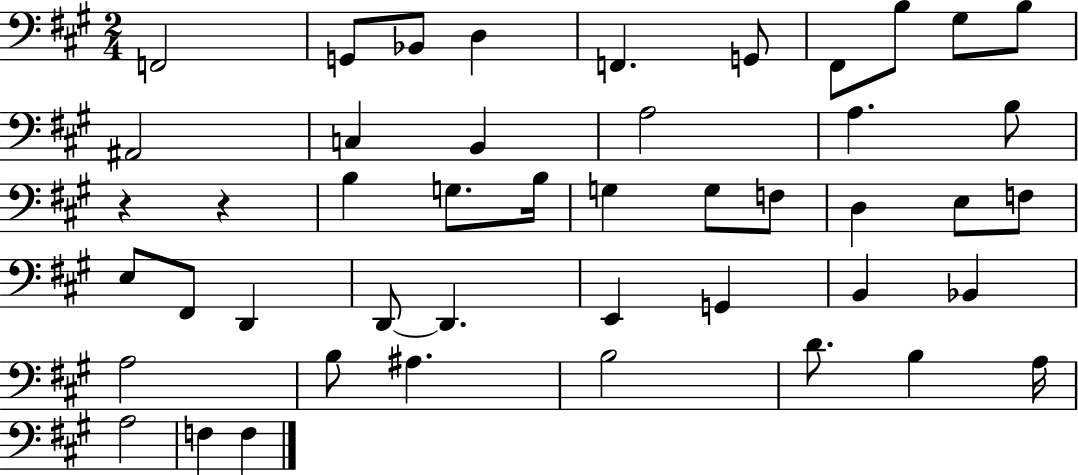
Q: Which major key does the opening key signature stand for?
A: A major